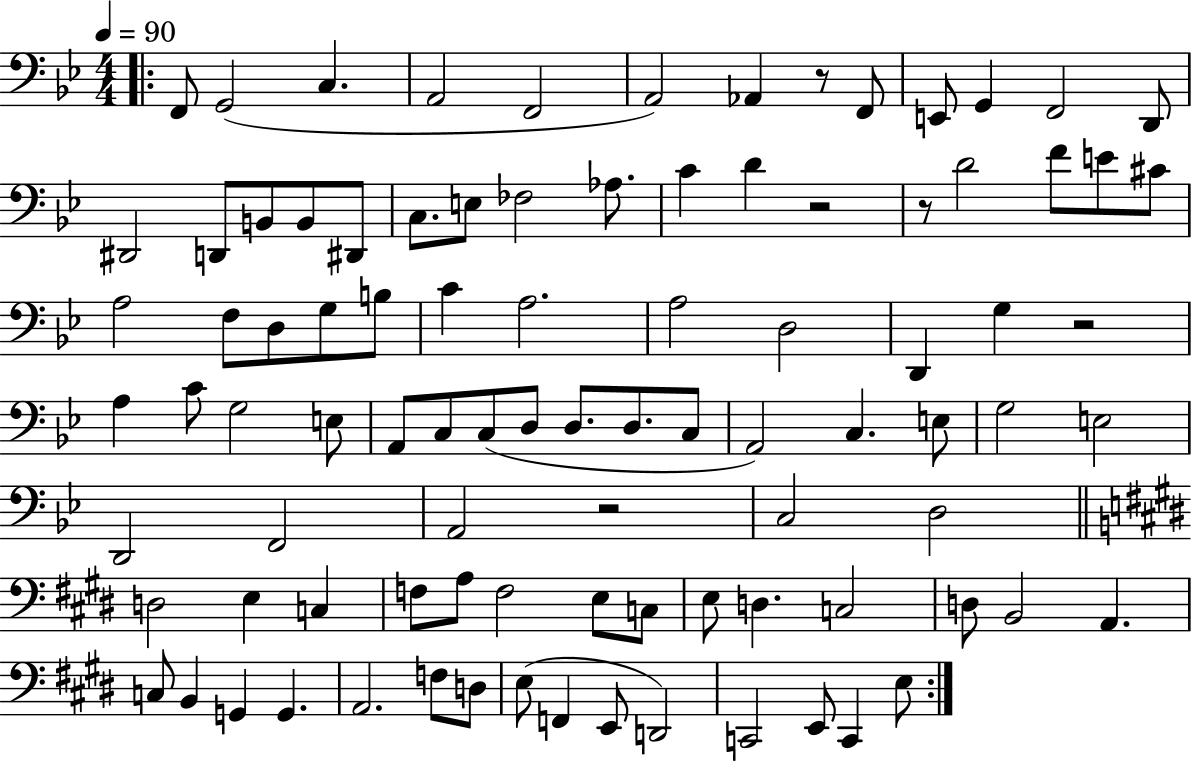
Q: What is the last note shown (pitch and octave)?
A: E3